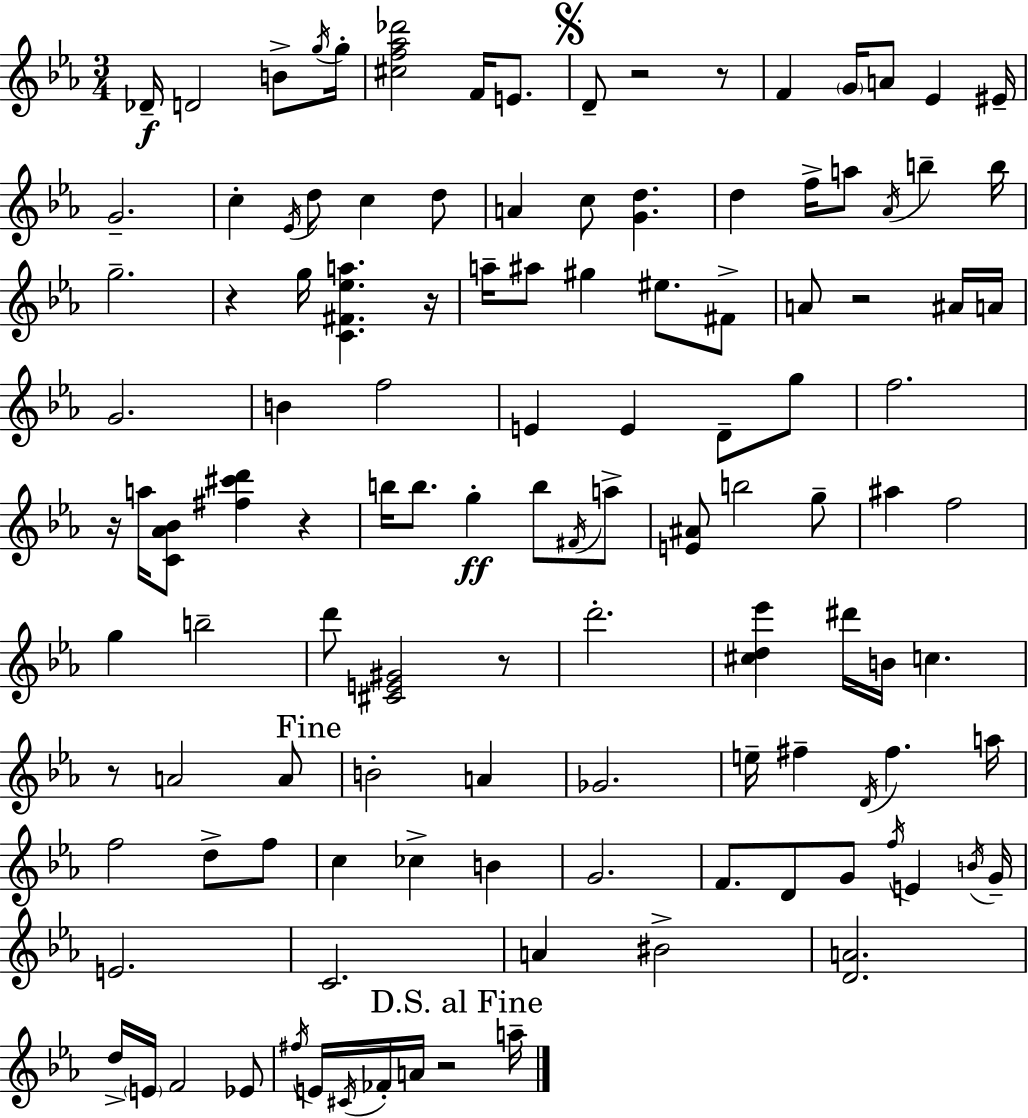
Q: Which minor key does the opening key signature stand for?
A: C minor